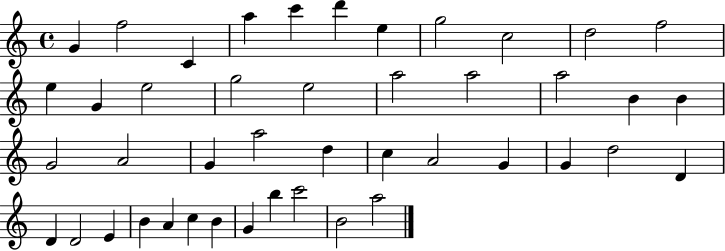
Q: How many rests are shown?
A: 0